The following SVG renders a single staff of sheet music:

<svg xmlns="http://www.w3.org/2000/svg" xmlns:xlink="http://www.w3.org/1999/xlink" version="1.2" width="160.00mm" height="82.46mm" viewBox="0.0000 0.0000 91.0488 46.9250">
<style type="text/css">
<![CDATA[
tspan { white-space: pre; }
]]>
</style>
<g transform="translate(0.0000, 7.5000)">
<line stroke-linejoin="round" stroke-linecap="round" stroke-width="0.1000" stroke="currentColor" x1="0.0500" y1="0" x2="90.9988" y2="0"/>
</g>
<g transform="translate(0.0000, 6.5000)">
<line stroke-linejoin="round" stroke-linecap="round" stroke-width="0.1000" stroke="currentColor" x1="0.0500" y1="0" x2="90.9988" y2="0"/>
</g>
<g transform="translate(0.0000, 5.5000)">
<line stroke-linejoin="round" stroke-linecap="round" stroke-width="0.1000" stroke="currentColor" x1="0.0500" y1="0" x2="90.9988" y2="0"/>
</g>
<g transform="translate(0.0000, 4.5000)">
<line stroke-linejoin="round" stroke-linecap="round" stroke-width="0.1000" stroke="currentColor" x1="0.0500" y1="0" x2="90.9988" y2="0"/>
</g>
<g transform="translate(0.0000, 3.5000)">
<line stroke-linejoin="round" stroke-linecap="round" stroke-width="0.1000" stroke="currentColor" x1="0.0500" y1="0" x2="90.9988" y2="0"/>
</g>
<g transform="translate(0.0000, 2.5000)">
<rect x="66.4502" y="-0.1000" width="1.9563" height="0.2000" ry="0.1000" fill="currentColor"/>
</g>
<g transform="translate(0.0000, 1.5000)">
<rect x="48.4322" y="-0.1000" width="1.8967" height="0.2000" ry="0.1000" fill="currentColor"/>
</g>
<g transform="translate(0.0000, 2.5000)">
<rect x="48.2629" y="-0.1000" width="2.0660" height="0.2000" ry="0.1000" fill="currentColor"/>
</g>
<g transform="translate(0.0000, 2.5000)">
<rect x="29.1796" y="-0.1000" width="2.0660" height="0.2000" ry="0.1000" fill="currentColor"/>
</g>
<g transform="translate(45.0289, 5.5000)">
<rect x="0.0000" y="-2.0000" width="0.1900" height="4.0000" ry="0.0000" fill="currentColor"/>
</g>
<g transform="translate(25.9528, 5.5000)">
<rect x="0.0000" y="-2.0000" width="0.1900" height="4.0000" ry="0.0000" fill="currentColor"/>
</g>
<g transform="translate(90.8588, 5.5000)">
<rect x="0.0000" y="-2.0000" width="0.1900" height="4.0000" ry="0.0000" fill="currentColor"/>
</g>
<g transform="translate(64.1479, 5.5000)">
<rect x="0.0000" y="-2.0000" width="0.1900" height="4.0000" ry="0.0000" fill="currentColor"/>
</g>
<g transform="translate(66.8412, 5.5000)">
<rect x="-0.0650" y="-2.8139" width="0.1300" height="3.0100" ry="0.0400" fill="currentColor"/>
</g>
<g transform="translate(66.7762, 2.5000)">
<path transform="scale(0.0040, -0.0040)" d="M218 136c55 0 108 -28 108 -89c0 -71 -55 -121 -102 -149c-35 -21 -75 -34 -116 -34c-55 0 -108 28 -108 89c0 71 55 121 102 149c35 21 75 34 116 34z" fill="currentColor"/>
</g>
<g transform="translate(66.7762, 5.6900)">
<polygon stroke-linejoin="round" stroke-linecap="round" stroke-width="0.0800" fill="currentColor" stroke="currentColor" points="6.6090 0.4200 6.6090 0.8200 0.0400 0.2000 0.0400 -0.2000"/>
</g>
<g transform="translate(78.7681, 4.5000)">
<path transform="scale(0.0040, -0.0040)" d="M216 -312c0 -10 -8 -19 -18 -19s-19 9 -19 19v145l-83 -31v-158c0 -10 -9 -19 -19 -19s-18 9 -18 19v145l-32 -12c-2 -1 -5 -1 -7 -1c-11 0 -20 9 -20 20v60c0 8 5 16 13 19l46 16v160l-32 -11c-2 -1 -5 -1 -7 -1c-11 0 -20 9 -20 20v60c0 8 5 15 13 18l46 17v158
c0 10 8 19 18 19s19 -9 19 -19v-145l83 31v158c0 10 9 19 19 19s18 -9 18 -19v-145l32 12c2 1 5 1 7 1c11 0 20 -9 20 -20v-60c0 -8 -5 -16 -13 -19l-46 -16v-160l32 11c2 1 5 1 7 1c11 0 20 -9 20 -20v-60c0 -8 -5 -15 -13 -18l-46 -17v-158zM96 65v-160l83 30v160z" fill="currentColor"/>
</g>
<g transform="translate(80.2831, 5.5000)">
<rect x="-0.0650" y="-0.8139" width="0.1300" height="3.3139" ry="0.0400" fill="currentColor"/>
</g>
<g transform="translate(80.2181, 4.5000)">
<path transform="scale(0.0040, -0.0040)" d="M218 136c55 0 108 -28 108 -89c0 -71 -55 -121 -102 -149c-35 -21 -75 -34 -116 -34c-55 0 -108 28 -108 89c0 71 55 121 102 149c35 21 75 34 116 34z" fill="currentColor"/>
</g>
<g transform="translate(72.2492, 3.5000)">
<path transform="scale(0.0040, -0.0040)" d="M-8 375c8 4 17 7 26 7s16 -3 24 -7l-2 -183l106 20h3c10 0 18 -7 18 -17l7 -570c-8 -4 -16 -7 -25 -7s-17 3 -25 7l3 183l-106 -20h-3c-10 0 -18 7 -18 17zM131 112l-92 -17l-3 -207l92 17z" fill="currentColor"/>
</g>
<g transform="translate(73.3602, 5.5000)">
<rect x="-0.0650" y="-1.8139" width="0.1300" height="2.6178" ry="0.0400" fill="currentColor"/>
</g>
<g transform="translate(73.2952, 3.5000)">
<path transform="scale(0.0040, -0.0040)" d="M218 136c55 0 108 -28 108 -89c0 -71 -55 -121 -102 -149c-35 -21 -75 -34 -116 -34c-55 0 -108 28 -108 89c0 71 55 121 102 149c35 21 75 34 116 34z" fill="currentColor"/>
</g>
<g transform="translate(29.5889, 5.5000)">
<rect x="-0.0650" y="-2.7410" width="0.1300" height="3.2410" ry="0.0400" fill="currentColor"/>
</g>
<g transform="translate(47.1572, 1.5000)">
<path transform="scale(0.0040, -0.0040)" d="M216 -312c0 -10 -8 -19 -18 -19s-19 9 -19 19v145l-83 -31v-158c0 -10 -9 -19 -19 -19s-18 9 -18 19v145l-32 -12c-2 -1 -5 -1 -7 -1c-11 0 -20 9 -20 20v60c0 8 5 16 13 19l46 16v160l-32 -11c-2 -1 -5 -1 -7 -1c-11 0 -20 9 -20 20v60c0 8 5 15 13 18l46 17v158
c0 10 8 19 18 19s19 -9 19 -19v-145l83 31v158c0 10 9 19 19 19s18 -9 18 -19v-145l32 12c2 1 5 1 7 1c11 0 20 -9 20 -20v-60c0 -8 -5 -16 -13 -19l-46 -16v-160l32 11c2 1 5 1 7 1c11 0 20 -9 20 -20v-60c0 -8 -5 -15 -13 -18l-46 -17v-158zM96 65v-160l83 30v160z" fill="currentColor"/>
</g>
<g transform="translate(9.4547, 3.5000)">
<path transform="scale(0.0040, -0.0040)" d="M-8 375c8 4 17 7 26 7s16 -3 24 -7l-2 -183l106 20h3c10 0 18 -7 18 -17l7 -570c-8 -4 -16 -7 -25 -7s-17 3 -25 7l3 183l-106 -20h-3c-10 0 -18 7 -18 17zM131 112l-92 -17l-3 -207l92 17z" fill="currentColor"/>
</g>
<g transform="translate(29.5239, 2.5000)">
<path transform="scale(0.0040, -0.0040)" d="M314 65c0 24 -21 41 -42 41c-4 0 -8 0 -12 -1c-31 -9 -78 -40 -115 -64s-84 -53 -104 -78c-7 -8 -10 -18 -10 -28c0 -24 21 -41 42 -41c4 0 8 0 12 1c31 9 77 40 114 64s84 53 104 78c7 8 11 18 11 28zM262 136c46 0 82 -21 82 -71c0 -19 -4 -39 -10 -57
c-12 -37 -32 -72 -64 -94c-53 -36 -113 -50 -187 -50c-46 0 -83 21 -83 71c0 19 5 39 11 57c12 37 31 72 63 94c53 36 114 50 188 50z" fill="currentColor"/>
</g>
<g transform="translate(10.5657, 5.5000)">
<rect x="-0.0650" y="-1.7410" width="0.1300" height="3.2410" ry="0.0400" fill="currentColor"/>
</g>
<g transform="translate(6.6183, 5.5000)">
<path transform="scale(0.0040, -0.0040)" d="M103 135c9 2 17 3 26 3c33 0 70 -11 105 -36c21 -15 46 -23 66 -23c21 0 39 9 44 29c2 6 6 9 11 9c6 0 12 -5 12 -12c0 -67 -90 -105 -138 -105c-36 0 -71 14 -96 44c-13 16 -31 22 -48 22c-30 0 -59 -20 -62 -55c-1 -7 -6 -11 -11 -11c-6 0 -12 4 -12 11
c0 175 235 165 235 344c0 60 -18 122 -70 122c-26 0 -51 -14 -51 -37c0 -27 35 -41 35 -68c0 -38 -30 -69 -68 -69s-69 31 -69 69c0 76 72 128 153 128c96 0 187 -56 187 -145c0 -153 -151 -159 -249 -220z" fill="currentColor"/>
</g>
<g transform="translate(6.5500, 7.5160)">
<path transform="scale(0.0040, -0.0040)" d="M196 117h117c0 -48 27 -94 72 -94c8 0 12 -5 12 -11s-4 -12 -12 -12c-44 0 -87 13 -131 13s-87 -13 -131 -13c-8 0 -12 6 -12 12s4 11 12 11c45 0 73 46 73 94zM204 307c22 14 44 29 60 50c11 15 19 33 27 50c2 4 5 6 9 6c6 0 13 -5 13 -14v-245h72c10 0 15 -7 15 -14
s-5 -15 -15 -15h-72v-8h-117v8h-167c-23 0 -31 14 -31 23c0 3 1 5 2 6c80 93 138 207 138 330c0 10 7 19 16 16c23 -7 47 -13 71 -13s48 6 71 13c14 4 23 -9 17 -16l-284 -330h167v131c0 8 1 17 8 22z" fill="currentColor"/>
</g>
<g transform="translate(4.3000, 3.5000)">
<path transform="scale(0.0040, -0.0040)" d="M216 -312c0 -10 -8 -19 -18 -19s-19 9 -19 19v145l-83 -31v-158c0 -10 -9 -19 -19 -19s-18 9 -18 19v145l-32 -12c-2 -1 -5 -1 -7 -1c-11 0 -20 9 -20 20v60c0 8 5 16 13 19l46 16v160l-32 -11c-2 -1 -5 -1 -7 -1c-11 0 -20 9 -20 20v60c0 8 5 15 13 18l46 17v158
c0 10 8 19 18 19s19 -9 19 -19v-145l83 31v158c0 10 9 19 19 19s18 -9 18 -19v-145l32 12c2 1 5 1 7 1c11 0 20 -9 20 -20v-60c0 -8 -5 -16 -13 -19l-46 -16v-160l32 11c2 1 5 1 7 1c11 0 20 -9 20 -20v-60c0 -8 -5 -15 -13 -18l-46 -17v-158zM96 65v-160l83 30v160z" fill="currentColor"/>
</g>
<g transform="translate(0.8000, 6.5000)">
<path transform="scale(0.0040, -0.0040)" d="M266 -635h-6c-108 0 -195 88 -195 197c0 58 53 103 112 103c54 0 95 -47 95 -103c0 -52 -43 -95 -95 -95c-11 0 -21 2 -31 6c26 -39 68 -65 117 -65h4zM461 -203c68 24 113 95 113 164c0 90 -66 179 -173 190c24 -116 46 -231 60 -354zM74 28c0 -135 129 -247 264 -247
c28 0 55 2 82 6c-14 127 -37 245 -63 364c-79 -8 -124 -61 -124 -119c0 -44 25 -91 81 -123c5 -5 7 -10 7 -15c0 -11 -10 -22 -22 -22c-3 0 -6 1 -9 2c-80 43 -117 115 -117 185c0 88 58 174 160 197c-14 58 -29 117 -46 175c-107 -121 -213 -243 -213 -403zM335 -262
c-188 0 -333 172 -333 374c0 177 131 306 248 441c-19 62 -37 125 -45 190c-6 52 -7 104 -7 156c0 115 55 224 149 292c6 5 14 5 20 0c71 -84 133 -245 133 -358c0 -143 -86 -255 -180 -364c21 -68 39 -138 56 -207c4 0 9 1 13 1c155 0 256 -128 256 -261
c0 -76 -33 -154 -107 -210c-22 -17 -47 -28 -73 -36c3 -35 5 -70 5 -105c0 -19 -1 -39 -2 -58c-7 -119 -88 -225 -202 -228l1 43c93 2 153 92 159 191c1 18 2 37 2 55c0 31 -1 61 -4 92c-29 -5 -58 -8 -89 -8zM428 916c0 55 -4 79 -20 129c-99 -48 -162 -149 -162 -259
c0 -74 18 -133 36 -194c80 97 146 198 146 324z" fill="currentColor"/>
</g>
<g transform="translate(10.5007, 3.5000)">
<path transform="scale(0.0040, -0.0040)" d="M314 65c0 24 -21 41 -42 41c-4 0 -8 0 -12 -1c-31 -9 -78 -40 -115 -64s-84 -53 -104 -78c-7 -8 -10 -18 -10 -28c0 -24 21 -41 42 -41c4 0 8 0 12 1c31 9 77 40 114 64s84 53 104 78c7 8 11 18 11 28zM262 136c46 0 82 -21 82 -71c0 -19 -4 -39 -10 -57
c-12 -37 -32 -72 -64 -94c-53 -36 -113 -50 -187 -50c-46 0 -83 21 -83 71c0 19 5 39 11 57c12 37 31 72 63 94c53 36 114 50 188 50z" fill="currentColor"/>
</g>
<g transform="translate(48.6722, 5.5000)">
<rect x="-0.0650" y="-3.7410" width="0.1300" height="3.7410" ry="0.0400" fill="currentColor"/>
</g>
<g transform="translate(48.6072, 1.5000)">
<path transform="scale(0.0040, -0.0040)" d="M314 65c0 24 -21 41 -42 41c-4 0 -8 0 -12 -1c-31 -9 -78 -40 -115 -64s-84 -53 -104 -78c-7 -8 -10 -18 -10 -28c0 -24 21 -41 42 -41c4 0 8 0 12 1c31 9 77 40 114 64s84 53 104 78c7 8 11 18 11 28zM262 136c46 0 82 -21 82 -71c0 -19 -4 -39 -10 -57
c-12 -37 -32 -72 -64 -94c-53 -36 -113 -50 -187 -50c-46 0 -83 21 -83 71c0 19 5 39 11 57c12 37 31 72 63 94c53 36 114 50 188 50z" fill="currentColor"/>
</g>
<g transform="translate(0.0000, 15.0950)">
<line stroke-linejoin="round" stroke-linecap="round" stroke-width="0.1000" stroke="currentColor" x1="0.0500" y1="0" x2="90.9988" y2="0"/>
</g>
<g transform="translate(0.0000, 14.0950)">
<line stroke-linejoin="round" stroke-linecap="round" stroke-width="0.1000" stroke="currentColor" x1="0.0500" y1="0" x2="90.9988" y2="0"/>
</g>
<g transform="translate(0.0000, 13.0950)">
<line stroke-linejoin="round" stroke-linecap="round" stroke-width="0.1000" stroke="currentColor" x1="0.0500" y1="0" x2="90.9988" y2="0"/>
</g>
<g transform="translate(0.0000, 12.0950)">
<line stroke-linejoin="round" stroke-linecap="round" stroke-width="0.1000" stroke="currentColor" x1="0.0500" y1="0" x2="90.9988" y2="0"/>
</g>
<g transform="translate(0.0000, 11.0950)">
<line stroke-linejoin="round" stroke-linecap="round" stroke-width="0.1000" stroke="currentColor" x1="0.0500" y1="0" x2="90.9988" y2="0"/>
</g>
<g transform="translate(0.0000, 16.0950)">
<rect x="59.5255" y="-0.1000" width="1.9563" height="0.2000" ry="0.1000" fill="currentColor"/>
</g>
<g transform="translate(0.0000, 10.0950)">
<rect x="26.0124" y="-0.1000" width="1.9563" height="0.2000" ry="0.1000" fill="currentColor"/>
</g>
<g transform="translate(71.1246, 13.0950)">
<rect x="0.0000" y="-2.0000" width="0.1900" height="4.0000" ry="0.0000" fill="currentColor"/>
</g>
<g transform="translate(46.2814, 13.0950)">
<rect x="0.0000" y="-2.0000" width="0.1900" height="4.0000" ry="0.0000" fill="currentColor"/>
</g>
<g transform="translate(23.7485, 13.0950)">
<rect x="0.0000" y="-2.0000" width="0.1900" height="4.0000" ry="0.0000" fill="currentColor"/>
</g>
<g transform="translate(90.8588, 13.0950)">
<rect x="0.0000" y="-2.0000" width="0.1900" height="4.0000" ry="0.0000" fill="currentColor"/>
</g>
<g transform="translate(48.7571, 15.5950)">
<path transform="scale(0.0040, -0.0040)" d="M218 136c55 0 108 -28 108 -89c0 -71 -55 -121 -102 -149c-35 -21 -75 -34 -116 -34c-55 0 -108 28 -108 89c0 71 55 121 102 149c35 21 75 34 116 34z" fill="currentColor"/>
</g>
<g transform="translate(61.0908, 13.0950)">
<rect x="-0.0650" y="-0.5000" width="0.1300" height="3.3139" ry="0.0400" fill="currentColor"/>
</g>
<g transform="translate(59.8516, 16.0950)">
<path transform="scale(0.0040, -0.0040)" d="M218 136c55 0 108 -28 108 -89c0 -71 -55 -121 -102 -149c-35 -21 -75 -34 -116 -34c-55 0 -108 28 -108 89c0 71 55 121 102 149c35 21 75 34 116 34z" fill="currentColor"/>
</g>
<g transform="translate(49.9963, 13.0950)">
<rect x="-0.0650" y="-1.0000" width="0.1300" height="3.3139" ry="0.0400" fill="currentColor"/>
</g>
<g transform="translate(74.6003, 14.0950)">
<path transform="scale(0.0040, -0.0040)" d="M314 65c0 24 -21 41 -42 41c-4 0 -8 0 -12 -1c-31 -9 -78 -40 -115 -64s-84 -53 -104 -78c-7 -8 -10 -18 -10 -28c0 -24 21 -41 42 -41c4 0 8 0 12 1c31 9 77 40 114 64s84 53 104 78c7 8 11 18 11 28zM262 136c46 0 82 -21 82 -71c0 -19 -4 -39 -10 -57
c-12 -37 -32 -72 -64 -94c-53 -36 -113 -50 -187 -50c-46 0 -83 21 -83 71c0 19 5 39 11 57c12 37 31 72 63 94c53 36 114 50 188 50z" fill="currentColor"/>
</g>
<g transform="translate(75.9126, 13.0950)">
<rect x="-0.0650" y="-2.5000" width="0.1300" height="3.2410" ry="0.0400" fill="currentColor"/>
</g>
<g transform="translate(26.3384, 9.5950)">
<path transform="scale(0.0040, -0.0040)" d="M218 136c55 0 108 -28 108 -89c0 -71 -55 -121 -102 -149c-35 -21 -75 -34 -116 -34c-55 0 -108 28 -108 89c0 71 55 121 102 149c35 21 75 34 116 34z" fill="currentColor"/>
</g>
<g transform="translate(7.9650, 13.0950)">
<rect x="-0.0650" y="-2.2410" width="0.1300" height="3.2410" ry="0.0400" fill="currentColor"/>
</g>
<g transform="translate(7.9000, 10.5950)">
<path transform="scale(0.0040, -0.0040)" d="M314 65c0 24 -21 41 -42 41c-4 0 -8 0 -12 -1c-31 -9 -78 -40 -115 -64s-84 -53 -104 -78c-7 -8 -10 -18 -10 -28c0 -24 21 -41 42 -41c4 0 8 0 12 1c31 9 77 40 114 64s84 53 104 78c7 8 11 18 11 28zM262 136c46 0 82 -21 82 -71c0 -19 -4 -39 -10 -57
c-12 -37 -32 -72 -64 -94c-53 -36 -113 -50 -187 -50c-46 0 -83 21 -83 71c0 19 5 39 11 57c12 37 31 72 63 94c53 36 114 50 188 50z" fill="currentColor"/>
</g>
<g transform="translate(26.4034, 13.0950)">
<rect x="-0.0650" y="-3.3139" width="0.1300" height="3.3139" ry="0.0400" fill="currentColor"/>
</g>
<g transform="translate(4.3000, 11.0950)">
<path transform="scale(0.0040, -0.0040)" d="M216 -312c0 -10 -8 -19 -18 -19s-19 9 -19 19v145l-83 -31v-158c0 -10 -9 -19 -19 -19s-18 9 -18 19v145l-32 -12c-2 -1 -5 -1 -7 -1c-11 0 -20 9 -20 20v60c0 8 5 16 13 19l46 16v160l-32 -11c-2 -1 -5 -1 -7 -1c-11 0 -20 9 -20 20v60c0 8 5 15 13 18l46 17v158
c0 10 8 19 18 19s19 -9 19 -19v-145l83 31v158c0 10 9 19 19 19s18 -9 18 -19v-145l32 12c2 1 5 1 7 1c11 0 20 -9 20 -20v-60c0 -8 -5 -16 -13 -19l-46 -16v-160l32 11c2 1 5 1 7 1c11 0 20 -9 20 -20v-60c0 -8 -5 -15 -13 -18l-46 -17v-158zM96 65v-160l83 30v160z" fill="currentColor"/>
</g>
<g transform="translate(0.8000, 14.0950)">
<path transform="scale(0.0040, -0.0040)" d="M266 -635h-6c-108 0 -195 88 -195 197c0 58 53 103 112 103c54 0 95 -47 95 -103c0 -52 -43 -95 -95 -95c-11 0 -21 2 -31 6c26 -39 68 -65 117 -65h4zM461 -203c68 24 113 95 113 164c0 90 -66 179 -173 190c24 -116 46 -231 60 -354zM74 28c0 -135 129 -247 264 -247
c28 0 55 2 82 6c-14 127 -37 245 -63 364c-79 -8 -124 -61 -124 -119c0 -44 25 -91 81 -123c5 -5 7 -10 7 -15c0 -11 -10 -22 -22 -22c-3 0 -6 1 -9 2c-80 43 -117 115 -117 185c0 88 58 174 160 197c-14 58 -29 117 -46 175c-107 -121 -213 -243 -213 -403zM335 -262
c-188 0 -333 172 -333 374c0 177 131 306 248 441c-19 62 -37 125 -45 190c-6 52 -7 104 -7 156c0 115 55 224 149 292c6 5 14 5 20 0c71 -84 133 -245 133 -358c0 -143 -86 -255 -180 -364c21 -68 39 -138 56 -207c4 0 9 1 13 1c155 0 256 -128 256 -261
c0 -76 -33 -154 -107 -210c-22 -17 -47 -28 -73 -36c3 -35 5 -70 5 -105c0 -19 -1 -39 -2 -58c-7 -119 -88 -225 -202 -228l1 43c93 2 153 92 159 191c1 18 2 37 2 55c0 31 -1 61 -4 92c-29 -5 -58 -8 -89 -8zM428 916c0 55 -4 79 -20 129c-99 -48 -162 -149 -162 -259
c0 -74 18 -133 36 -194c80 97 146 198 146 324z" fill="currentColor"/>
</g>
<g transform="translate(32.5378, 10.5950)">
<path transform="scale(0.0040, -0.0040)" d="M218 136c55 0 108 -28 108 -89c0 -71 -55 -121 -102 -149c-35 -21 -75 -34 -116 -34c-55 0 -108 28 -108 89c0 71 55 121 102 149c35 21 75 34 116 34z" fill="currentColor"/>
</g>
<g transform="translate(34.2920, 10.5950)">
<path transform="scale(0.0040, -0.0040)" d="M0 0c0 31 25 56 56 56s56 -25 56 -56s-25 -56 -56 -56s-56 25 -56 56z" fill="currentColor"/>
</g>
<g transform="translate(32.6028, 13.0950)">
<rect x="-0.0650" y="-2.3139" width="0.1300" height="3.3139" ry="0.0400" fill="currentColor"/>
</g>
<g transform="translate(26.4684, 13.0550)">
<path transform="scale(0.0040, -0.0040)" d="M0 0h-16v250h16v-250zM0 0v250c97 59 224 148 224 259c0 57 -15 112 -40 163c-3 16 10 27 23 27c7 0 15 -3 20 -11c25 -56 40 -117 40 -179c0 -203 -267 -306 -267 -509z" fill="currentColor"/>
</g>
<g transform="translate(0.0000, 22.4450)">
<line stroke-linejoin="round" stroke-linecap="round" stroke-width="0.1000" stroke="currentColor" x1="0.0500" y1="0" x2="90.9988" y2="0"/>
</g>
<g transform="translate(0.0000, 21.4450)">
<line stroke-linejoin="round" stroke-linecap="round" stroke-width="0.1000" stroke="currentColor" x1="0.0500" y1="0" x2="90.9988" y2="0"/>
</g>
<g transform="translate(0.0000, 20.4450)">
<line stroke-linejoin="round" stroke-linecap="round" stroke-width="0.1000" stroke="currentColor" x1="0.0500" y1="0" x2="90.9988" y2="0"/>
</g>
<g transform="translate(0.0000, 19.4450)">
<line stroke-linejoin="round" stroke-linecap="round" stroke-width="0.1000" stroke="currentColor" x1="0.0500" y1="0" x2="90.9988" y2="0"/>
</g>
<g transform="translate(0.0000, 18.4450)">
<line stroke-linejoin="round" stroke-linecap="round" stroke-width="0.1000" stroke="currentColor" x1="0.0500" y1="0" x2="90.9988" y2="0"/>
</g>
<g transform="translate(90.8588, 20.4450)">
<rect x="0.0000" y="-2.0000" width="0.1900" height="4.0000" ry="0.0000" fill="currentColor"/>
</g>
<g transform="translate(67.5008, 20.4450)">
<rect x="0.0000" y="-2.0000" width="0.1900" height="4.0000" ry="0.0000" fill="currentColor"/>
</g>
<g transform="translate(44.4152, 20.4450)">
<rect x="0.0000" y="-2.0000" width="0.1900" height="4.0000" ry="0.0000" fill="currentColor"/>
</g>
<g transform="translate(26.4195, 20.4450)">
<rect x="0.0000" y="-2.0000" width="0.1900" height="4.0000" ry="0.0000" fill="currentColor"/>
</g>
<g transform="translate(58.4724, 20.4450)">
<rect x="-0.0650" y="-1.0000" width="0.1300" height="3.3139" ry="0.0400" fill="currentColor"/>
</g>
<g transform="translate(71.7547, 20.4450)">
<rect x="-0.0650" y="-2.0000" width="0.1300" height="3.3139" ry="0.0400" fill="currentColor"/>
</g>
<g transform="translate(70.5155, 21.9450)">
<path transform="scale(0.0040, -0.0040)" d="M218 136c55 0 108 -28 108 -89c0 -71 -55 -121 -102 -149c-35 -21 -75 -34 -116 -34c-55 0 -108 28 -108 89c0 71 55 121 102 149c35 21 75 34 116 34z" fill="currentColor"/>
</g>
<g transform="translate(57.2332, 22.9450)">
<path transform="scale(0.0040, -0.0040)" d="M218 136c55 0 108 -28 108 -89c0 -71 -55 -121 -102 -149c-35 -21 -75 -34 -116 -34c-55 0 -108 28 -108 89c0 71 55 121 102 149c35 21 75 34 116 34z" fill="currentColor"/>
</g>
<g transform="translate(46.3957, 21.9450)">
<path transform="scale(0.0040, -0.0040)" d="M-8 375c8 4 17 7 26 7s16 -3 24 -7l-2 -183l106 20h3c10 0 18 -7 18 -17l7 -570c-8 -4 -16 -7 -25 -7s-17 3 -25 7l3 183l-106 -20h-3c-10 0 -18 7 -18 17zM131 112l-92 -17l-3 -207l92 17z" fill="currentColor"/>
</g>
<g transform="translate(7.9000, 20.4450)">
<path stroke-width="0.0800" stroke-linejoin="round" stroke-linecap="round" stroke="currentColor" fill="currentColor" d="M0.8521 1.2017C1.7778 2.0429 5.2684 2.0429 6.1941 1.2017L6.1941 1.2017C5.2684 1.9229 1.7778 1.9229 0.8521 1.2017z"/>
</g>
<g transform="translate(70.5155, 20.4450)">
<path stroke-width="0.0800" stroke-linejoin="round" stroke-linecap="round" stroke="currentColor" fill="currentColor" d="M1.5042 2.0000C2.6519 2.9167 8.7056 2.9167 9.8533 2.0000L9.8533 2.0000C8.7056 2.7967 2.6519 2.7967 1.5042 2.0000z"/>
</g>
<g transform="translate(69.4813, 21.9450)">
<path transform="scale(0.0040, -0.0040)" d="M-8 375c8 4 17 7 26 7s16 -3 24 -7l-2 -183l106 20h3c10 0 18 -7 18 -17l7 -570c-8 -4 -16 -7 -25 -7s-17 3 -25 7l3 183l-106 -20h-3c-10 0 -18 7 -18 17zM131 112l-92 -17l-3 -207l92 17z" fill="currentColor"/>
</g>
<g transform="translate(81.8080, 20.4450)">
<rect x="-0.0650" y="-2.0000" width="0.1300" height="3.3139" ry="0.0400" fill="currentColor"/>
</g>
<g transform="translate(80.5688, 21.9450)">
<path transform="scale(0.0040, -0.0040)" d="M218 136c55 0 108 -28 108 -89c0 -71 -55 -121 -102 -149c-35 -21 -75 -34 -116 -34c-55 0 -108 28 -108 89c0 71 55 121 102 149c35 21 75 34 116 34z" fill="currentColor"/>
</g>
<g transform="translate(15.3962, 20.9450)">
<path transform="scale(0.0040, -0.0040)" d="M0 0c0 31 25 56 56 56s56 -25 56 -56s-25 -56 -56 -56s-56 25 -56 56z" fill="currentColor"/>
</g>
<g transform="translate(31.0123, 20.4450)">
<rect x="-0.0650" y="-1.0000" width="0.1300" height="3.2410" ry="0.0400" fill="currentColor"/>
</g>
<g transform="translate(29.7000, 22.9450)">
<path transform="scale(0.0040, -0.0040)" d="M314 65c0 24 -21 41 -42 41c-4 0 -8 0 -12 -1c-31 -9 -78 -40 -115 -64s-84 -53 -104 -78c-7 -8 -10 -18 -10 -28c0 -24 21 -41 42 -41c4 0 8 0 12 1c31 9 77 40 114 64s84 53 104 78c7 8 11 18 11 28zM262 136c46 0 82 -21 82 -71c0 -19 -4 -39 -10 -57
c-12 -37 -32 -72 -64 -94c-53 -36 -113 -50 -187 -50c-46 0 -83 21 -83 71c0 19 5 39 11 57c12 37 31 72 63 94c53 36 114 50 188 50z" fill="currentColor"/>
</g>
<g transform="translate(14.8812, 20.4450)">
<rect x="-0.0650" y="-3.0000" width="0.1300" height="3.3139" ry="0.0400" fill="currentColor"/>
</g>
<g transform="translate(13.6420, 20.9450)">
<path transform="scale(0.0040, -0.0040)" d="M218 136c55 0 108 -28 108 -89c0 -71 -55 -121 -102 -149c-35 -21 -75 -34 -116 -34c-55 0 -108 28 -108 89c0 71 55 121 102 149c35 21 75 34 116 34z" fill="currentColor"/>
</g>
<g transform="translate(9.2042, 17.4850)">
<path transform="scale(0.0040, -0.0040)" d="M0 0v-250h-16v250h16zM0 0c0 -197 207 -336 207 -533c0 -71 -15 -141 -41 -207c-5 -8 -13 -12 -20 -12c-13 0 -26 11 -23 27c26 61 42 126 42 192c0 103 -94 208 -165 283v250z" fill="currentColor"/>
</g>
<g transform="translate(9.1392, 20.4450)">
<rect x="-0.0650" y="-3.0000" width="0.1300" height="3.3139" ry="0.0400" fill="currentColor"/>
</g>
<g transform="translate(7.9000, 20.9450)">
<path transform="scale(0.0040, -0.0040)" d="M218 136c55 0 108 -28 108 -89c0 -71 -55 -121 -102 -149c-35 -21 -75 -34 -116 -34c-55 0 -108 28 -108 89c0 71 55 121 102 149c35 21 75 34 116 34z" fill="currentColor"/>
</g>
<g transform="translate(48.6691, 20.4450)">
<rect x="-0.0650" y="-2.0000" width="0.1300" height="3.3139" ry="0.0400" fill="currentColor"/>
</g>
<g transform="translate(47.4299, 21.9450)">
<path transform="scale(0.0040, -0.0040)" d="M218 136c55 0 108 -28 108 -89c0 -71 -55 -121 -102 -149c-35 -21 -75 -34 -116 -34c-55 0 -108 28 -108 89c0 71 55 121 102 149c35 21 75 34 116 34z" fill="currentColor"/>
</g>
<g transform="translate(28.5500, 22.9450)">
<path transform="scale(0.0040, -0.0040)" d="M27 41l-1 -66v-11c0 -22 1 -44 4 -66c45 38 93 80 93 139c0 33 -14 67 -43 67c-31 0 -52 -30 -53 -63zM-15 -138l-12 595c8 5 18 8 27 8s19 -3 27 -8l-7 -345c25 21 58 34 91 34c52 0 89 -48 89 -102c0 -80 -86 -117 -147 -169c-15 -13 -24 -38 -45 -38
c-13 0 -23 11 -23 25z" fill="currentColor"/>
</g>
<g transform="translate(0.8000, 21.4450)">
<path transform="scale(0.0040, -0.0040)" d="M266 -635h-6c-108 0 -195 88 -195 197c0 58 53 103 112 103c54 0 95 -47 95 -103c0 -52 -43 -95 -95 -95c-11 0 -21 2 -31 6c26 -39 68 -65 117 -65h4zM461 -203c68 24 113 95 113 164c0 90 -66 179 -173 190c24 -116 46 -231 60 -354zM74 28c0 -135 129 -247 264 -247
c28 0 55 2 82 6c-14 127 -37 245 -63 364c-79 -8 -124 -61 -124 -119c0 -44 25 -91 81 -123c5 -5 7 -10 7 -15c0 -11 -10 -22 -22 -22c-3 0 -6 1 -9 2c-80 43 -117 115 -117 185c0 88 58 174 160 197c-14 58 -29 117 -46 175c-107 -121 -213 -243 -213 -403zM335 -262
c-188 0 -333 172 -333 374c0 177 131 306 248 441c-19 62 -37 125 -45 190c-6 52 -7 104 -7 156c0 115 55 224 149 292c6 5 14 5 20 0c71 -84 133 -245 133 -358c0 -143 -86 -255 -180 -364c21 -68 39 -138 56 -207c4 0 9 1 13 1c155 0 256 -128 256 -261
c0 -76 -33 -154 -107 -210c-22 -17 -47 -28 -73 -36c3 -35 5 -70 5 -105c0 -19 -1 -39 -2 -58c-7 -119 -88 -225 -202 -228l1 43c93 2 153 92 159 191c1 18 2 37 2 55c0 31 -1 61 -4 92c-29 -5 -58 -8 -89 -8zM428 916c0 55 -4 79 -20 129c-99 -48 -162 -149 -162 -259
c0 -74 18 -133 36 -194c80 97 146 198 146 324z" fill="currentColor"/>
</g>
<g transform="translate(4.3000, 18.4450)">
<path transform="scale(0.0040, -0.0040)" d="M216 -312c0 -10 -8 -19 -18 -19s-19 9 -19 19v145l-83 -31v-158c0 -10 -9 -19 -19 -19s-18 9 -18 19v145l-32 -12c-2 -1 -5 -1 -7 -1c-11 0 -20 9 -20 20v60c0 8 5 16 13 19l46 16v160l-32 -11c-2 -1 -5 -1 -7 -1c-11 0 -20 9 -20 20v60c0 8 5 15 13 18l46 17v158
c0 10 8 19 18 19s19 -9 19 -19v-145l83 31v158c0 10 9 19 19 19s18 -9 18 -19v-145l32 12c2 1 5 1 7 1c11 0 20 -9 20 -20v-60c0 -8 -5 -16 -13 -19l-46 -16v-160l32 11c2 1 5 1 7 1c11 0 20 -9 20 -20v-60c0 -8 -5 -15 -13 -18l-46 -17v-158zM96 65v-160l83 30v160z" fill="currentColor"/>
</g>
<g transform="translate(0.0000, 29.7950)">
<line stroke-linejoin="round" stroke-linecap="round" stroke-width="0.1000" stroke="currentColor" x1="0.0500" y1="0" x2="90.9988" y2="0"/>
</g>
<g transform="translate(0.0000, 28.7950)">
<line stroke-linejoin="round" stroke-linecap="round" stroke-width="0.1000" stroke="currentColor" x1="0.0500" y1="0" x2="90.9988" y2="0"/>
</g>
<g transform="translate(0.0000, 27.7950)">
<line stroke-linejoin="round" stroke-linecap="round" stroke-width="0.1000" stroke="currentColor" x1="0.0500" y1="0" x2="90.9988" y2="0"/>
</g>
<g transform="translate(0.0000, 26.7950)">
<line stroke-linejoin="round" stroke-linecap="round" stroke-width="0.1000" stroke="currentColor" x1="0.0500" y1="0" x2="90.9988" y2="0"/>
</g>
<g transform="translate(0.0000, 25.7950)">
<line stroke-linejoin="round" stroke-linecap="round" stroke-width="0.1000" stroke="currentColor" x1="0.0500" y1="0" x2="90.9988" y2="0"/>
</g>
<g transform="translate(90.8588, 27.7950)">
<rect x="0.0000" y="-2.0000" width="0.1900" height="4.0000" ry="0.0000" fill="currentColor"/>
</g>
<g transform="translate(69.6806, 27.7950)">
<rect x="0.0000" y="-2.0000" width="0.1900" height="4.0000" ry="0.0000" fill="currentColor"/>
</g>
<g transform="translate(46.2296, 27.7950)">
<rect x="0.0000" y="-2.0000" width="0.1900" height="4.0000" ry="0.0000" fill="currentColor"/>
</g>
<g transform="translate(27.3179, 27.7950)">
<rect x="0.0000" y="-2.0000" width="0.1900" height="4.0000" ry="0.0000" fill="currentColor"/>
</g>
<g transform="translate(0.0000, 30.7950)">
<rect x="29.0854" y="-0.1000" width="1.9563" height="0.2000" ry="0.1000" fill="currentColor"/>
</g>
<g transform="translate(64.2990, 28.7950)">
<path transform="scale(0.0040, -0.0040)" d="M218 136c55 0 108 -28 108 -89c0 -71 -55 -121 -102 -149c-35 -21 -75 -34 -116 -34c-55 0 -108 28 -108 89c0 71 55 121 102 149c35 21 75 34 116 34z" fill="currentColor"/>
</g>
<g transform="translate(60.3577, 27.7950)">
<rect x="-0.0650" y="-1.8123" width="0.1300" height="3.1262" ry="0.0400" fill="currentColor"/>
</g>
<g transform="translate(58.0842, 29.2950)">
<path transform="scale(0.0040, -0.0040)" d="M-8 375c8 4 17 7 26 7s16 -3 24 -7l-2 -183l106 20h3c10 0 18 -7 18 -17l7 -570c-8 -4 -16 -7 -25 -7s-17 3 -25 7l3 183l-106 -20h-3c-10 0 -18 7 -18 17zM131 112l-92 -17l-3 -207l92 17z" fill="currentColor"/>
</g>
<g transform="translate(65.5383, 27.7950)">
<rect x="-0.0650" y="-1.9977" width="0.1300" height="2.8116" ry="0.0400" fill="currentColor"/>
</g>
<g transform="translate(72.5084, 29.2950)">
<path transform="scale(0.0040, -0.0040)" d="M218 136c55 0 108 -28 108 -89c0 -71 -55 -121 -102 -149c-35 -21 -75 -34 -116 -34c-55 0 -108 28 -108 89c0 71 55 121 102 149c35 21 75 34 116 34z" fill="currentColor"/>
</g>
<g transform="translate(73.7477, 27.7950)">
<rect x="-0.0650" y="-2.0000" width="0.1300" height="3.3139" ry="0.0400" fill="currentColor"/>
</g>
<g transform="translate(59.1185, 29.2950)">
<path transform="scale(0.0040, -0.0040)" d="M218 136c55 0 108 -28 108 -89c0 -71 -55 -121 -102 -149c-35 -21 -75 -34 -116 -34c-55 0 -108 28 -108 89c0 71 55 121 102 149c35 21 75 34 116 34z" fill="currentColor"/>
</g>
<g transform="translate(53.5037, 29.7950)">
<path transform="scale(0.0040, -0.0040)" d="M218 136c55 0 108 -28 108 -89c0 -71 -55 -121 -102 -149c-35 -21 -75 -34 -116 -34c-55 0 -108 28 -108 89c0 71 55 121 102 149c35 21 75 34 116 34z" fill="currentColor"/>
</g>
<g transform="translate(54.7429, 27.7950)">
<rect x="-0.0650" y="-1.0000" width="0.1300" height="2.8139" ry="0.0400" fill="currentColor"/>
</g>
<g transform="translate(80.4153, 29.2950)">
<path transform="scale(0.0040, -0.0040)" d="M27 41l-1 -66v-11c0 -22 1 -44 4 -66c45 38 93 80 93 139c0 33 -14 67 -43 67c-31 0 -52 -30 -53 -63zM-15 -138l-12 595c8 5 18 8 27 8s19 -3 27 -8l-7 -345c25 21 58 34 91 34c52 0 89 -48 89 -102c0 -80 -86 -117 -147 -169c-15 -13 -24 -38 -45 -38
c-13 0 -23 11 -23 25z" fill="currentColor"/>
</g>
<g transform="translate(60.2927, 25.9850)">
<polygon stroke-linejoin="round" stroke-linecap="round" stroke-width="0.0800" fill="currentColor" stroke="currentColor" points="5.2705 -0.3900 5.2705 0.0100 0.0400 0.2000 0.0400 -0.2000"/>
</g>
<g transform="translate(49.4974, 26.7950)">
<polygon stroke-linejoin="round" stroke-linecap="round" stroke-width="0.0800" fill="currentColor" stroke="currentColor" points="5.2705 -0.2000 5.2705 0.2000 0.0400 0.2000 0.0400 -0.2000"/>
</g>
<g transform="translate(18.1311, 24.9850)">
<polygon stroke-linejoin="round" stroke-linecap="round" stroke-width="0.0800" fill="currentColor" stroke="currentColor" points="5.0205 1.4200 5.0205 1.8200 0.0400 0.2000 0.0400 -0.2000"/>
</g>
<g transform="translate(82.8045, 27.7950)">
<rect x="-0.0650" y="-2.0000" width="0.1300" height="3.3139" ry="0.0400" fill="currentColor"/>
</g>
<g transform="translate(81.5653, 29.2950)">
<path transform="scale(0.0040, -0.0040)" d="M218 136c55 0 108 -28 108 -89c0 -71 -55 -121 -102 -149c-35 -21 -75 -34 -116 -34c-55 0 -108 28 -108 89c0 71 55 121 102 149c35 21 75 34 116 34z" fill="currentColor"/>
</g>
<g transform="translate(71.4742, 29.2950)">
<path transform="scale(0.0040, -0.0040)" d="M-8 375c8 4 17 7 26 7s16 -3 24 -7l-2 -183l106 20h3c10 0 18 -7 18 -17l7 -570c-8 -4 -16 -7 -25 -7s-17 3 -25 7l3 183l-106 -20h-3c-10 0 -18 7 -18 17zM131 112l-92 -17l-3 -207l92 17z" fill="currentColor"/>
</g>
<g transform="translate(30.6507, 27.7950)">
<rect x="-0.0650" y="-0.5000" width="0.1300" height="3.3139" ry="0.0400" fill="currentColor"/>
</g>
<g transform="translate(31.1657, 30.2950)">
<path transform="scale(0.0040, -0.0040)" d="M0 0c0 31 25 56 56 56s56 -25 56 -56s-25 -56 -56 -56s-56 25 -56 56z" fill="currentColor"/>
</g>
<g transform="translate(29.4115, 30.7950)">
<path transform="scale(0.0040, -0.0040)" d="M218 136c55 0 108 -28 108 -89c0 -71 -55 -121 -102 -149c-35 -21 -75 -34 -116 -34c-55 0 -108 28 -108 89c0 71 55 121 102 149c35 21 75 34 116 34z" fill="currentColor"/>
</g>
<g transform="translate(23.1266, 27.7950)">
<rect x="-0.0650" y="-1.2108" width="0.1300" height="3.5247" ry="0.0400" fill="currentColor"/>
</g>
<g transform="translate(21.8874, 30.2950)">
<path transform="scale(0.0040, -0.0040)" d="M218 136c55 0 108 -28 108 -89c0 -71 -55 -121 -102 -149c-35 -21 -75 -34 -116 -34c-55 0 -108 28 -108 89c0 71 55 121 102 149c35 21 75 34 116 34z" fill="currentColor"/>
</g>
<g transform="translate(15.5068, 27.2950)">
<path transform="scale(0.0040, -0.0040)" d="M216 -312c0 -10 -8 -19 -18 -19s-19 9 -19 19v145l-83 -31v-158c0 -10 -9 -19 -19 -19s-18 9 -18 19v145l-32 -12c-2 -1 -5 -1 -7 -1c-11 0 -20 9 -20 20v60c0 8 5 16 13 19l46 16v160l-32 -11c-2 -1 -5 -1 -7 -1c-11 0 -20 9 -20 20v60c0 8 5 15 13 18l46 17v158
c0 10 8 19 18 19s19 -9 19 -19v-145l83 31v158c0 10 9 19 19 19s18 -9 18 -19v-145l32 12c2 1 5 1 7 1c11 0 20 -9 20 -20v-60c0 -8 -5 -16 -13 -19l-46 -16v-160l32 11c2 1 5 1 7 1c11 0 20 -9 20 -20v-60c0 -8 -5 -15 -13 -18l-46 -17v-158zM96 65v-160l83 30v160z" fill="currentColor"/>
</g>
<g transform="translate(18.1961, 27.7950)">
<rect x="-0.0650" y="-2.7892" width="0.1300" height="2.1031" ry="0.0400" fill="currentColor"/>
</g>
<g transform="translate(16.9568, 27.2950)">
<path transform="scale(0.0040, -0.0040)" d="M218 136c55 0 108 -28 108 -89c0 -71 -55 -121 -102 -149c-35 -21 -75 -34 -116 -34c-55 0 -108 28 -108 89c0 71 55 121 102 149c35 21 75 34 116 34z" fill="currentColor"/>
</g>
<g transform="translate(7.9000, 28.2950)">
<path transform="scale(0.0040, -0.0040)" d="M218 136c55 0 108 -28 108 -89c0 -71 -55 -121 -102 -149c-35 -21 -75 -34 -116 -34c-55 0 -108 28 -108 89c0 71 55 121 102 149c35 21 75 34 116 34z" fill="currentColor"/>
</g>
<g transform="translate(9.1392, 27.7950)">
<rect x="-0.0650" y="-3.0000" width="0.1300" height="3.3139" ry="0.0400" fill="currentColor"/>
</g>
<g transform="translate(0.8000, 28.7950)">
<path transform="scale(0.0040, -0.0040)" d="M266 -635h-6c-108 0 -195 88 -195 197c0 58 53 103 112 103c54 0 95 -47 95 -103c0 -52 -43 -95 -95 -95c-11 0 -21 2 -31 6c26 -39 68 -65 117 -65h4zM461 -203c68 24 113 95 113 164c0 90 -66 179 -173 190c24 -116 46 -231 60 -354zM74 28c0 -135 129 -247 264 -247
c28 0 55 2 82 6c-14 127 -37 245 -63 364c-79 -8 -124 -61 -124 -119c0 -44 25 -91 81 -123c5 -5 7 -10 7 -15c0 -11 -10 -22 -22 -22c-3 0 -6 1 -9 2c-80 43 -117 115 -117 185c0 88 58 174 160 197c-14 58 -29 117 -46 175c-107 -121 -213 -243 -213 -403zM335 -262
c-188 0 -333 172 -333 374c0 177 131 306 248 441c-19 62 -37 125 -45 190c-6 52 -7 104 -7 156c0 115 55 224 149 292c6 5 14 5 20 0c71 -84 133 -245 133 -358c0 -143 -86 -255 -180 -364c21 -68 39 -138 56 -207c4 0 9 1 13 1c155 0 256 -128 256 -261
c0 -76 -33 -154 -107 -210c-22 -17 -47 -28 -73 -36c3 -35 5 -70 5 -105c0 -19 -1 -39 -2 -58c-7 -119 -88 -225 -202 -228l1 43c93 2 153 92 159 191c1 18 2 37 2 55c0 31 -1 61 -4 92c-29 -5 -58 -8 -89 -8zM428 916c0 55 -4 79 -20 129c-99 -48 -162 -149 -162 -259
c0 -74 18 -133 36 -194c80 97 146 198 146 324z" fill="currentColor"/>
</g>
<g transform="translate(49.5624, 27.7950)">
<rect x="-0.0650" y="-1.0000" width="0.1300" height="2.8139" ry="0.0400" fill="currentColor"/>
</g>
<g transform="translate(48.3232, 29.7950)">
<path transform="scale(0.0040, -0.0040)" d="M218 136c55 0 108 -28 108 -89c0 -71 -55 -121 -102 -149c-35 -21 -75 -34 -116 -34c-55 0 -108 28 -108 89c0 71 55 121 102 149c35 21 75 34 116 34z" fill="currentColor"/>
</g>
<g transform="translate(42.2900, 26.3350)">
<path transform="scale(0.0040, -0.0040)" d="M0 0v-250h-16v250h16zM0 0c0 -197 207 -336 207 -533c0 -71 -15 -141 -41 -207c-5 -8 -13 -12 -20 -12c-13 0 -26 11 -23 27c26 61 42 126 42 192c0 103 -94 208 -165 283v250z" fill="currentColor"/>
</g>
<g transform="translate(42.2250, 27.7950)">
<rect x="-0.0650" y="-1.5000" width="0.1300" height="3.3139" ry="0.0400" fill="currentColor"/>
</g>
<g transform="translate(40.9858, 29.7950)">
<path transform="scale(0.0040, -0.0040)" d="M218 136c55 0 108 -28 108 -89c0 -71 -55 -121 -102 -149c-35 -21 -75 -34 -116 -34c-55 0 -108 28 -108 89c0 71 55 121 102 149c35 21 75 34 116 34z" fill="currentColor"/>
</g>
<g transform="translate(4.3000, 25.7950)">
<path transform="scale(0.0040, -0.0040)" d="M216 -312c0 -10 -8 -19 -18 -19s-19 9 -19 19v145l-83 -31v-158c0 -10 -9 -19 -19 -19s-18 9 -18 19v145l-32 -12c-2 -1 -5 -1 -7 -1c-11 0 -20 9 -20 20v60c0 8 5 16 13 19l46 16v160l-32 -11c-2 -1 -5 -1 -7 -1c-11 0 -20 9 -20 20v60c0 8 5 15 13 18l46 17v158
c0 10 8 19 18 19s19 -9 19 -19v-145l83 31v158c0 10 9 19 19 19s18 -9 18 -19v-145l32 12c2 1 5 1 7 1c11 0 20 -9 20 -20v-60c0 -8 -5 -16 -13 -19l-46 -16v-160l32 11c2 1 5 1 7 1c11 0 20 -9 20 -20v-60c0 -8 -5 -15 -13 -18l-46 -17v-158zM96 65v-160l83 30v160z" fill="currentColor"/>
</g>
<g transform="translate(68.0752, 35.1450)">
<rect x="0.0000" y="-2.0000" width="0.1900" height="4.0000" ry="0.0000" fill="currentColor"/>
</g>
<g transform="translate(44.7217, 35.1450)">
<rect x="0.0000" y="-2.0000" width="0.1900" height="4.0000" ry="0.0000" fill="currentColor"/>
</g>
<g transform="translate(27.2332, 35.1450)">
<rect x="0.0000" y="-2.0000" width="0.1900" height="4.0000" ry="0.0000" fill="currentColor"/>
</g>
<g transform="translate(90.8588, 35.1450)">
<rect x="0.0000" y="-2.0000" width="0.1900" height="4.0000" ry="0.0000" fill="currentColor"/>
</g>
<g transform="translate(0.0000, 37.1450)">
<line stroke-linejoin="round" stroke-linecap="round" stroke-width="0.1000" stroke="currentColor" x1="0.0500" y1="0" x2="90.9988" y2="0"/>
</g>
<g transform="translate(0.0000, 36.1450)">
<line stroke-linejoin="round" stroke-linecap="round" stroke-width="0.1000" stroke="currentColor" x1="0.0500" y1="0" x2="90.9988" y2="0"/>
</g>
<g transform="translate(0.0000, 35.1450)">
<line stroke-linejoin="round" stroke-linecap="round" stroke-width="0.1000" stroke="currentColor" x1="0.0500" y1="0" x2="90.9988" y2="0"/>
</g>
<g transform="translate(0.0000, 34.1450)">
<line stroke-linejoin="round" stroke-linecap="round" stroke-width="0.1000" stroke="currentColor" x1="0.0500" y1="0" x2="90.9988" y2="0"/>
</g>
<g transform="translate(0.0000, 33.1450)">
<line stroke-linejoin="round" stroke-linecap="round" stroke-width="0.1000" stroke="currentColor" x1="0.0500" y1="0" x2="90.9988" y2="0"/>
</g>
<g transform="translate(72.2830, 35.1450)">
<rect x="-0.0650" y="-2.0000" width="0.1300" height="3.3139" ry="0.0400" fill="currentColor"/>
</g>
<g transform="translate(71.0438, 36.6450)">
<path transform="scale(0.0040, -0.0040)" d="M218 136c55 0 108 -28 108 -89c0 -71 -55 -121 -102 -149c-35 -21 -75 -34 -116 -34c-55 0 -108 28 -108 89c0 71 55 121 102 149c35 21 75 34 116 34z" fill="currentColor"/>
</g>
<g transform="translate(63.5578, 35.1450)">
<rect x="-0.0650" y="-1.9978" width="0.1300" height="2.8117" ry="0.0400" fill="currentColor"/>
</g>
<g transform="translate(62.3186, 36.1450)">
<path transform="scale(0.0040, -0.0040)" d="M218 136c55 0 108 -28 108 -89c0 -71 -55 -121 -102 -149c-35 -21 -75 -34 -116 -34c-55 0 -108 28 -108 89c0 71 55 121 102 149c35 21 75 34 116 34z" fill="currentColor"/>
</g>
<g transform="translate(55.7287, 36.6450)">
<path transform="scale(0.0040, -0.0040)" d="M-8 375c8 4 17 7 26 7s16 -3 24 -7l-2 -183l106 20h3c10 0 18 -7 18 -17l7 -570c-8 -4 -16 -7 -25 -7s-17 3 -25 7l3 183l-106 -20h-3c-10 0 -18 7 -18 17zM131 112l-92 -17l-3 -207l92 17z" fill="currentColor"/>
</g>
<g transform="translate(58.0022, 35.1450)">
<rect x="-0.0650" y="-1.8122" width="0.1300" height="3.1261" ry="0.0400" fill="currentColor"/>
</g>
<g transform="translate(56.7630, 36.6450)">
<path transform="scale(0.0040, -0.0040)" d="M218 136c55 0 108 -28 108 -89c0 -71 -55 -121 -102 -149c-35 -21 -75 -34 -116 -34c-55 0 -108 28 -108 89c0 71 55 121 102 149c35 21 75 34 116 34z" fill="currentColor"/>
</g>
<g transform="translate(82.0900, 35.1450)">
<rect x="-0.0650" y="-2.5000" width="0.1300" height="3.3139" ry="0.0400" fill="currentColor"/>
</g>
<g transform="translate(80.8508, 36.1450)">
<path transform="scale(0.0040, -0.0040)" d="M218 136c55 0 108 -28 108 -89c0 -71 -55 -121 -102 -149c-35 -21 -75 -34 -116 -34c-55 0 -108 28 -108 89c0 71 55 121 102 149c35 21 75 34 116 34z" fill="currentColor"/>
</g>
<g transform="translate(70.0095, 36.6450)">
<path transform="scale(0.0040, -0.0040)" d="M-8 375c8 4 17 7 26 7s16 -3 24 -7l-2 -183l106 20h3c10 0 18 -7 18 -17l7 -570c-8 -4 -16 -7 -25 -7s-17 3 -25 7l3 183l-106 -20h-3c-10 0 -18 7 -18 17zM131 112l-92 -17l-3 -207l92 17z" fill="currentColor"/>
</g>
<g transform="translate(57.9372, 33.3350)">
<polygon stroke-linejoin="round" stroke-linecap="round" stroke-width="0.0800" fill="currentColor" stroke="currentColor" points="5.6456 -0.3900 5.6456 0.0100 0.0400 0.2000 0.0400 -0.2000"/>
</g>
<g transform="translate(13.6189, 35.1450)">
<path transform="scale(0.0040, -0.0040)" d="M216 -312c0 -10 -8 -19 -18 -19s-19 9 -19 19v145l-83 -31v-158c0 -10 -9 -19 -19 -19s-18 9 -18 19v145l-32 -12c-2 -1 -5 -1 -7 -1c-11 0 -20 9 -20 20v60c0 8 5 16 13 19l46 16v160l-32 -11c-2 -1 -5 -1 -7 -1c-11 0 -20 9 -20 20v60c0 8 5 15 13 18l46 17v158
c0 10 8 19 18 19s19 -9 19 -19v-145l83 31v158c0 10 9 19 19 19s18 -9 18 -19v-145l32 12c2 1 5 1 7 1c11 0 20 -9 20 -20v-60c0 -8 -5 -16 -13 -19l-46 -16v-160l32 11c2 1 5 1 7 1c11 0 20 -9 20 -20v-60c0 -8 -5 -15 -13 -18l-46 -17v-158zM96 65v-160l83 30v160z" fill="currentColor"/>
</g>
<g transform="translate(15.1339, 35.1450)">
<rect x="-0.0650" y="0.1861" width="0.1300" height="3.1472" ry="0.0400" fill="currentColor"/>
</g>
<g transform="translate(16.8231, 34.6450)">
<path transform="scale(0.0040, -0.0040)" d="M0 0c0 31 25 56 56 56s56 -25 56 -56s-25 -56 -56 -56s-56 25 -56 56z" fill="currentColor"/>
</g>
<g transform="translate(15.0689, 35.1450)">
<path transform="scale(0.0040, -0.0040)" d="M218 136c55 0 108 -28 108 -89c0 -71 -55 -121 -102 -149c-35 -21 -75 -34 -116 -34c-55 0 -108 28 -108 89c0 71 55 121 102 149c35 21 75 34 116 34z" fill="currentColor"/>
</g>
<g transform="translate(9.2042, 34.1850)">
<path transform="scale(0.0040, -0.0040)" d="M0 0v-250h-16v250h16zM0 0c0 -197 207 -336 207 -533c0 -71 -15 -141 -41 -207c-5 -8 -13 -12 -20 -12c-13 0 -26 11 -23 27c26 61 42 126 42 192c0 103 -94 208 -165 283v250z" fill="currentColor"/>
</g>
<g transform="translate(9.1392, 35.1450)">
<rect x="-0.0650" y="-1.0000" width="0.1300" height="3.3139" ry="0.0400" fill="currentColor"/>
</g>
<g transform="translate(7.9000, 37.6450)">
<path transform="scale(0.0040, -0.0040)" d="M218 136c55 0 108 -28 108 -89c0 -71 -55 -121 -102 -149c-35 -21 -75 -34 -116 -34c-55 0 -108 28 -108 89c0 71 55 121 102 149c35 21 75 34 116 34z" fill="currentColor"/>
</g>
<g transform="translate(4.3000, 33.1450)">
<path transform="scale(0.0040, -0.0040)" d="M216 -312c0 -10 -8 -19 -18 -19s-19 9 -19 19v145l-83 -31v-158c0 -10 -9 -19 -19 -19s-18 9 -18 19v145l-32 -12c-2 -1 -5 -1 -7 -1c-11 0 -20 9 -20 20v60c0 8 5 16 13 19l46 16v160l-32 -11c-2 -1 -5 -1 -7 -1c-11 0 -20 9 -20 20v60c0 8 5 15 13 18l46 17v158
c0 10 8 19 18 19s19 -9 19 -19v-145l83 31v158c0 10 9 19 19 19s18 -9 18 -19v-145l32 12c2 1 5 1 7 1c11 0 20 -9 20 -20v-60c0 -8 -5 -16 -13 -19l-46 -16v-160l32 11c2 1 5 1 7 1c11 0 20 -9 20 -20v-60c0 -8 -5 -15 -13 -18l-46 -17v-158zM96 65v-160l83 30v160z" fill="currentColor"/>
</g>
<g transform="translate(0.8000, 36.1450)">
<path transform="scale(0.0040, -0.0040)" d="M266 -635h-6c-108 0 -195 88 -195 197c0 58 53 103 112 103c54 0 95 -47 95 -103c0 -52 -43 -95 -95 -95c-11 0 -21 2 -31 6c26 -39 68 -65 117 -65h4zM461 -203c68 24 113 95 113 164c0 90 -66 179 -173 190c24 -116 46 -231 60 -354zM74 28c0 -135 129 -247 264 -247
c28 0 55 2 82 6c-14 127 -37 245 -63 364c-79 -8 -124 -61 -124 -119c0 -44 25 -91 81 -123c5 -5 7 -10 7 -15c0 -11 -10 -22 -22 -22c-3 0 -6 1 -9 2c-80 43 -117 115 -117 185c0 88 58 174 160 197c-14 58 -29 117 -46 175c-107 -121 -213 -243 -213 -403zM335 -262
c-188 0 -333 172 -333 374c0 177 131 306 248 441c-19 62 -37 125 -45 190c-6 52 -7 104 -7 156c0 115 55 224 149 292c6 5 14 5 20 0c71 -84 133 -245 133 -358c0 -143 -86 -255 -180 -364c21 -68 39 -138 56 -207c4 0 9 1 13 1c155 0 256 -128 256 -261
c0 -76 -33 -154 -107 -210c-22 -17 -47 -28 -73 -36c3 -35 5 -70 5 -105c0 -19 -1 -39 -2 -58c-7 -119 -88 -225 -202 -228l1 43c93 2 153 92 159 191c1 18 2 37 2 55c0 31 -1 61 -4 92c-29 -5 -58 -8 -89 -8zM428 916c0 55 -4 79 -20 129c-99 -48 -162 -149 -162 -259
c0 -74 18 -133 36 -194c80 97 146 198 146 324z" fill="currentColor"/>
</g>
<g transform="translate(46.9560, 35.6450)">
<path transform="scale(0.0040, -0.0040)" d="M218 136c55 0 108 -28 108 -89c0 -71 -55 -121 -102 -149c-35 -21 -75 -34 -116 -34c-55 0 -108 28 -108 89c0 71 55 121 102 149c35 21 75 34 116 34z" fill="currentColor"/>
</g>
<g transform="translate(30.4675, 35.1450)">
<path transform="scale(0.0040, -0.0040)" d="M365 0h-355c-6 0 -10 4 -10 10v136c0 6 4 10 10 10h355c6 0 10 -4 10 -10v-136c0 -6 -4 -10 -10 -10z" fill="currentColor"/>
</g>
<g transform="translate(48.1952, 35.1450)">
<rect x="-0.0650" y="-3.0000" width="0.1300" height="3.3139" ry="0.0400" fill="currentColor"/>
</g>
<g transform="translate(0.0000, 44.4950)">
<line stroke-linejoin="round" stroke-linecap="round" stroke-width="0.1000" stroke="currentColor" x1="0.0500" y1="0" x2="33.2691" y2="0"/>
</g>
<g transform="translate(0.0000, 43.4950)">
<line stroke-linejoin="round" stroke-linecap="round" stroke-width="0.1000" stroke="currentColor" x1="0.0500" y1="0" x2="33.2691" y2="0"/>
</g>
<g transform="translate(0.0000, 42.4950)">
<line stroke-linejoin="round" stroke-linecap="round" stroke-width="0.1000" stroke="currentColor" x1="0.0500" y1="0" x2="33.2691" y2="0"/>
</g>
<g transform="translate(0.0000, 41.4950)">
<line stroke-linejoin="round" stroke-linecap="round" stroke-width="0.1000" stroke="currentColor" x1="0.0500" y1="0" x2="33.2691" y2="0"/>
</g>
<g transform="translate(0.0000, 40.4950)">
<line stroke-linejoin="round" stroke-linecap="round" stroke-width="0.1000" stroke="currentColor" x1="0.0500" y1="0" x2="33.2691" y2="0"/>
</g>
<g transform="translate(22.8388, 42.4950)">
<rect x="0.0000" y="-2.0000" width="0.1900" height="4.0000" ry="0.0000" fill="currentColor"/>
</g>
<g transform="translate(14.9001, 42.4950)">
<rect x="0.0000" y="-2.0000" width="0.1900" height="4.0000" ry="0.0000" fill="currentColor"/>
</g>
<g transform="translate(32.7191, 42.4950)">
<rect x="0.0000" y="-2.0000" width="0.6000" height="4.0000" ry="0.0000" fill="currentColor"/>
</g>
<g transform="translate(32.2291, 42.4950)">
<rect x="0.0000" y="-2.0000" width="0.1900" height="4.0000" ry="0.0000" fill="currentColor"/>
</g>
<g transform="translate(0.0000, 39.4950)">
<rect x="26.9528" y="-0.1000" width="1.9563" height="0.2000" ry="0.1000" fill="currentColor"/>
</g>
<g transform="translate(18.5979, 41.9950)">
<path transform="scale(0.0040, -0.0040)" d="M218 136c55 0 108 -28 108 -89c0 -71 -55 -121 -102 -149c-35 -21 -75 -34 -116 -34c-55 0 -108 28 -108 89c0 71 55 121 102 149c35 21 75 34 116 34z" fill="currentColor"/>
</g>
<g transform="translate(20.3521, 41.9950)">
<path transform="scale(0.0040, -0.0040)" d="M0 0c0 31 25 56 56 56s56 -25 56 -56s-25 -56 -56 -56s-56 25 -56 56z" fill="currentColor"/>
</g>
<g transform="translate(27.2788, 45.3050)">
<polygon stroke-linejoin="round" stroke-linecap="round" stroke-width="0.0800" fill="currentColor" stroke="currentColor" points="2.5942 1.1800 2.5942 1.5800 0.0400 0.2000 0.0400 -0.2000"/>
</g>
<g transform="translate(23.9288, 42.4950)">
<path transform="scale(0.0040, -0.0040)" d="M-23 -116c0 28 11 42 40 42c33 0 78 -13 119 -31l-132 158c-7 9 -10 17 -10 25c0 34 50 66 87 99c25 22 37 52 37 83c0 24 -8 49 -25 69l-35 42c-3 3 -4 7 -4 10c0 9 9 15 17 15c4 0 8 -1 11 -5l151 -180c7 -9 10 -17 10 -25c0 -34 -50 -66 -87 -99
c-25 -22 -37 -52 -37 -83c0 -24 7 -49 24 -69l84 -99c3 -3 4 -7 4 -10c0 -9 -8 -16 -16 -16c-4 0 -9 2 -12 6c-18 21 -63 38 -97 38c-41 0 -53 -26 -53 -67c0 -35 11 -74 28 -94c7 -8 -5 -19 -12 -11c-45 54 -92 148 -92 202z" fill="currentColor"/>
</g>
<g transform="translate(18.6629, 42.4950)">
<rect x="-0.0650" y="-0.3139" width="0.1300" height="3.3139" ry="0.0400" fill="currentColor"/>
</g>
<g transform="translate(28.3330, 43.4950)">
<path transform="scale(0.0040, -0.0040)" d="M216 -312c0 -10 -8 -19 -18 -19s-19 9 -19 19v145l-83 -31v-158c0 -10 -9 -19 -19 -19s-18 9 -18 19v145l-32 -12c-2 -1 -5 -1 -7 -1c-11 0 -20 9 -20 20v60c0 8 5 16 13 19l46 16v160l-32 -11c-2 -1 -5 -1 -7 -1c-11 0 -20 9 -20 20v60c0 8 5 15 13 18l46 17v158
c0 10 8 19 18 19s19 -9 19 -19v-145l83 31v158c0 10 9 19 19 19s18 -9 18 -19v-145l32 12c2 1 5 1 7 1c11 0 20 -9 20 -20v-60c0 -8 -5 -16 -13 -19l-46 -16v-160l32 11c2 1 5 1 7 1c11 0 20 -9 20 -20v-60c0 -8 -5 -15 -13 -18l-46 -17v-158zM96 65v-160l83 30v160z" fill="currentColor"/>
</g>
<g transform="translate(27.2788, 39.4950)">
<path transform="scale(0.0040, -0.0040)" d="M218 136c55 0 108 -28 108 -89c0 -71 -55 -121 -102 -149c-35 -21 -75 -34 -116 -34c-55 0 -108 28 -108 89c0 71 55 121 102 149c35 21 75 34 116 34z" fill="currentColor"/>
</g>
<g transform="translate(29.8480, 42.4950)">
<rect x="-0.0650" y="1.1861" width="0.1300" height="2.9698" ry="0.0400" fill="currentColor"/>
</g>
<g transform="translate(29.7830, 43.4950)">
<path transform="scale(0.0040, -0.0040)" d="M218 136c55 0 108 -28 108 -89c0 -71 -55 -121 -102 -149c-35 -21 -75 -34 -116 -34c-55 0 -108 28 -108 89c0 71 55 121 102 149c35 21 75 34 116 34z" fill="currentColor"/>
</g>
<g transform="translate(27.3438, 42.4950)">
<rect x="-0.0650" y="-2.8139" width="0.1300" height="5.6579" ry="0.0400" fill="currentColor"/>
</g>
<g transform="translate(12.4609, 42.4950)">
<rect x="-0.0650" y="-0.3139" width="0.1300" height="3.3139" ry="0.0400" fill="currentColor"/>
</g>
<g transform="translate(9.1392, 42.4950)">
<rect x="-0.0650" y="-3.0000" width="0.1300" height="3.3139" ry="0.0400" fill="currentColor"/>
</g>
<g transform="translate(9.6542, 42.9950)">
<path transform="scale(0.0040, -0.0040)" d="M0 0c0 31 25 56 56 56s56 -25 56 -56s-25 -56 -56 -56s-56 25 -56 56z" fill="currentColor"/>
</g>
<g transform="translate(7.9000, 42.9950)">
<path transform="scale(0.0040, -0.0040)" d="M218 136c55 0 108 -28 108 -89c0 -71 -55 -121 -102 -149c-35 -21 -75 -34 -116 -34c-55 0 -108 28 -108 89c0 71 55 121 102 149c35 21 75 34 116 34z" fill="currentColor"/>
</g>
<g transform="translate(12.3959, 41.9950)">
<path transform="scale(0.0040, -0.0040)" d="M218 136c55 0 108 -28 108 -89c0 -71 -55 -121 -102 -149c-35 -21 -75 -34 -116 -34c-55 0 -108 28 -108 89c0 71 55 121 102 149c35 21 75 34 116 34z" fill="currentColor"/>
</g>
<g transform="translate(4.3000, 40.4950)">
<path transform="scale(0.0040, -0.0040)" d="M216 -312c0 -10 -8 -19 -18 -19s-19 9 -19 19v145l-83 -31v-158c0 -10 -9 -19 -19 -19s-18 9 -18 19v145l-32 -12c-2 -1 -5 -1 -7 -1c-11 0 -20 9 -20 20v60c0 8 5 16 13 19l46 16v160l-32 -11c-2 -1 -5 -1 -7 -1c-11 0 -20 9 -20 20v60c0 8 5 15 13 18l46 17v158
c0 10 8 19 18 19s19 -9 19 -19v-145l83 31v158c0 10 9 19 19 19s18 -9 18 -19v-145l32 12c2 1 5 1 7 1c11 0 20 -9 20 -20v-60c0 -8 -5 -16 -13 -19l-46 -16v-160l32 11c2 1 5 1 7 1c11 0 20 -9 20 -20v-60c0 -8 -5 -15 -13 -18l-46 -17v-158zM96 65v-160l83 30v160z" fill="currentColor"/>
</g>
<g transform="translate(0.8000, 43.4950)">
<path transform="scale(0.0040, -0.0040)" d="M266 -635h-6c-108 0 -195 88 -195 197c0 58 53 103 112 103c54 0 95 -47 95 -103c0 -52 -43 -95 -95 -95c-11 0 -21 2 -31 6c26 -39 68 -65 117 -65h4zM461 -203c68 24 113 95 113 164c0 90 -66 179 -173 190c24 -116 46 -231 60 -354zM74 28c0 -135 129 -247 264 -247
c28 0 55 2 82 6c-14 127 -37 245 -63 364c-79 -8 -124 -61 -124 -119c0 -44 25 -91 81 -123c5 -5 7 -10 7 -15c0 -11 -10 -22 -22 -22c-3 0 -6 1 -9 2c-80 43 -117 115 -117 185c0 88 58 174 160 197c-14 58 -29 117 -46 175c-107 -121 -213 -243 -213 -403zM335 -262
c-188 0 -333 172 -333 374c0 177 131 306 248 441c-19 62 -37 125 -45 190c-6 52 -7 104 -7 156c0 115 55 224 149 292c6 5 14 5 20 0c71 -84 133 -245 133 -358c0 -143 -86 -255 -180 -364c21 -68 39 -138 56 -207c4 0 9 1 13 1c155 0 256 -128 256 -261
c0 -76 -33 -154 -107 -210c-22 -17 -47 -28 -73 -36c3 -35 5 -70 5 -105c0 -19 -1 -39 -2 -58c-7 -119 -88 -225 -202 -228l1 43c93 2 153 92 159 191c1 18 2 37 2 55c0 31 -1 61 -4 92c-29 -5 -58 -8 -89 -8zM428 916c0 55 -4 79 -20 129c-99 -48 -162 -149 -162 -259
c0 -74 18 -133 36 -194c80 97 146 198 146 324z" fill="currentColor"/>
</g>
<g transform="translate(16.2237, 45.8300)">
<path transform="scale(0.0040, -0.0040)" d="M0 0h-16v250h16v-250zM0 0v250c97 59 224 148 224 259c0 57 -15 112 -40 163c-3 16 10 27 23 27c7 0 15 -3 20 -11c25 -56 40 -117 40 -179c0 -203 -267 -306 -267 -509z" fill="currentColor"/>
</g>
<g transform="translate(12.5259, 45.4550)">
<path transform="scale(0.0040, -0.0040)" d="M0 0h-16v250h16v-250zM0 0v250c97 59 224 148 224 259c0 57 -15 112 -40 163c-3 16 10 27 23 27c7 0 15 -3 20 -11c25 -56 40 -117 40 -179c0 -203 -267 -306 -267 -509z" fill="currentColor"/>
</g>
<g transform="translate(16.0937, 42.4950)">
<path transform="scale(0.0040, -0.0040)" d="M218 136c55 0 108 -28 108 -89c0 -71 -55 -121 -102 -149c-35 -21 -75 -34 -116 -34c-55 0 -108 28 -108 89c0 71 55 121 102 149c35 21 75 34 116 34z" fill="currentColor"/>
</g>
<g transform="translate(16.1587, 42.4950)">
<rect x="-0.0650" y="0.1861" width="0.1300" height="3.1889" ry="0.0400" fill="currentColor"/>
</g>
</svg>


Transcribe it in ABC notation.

X:1
T:
M:2/4
L:1/8
K:G
=f4 | a4 | ^c'4 | a =f ^d2 |
g4 | b g3 | D2 C2 | G4 |
A- A3 | _D4 | =F2 D2 | =F2- =F2 |
A2 ^c D | C3 E | E E =F G | =F2 _F2 |
D ^B3 | z4 | A2 =F G | =F2 G2 |
A3 c | B c3 | z2 a ^G |]